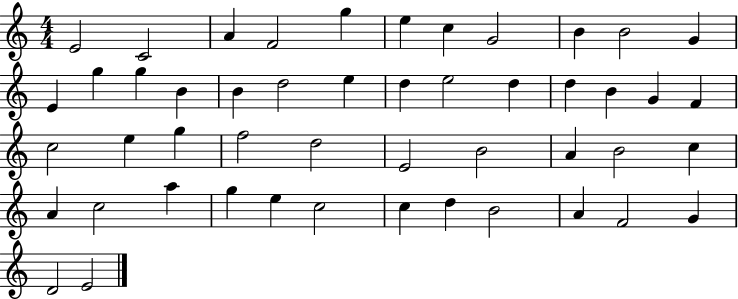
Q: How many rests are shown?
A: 0